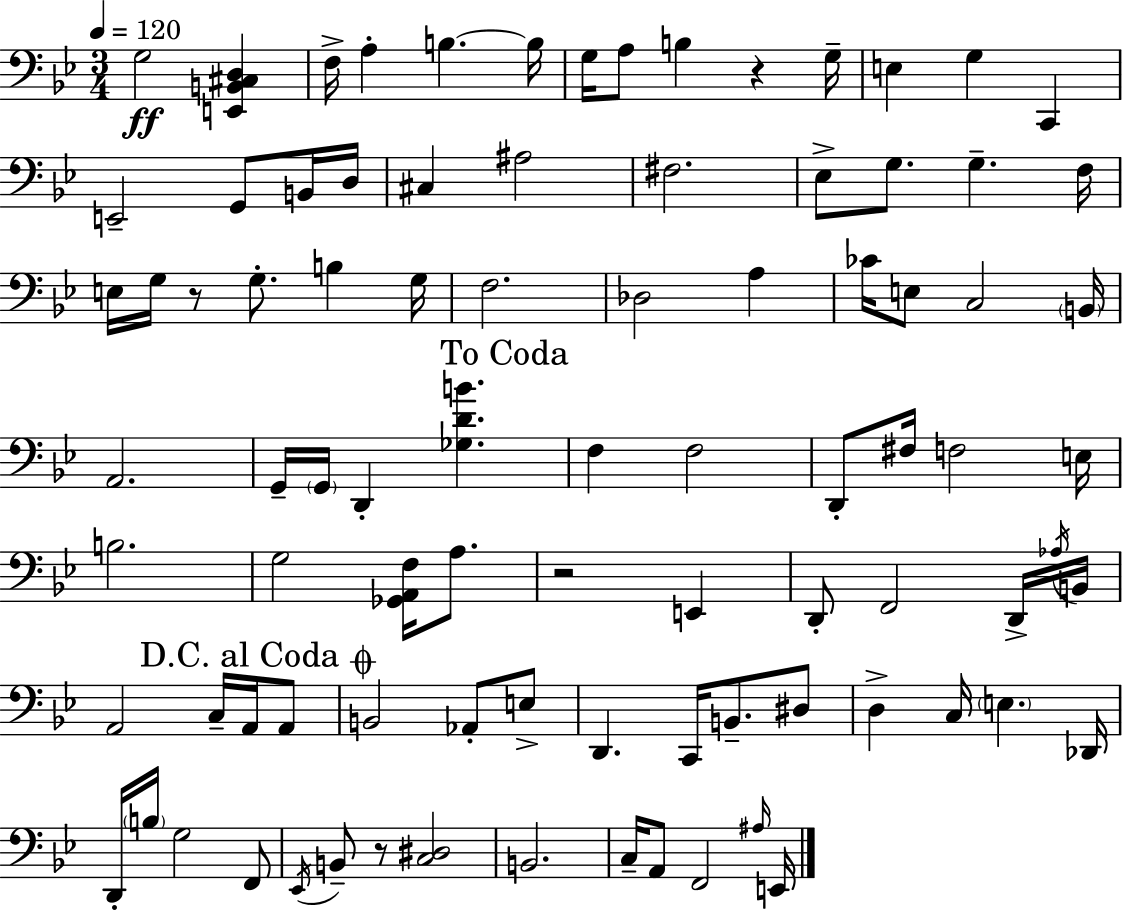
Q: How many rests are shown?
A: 4